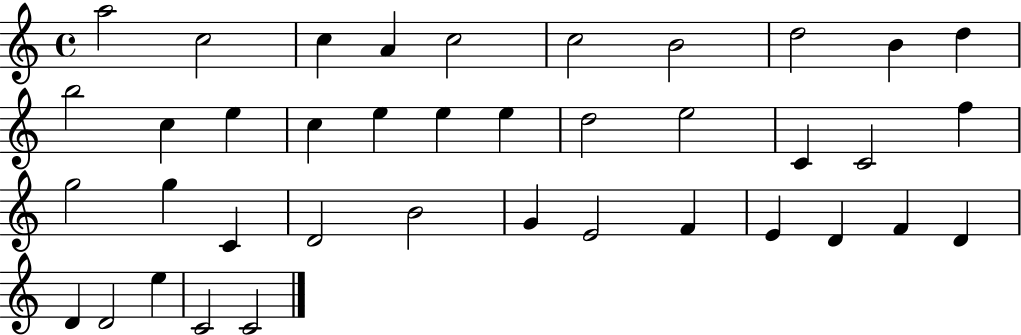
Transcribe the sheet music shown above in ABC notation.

X:1
T:
M:C
L:1/8
K:C
a4 c4 | c2 A2 c4 | c4 B4 | d4 B2 d2 |
b4 c2 e2 | c2 e2 e2 e2 | d4 e4 | C2 C4 f2 |
g4 g2 C2 | D4 B4 | G2 E4 F2 | E2 D2 F2 D2 |
D2 D4 e2 | C4 C4 |]